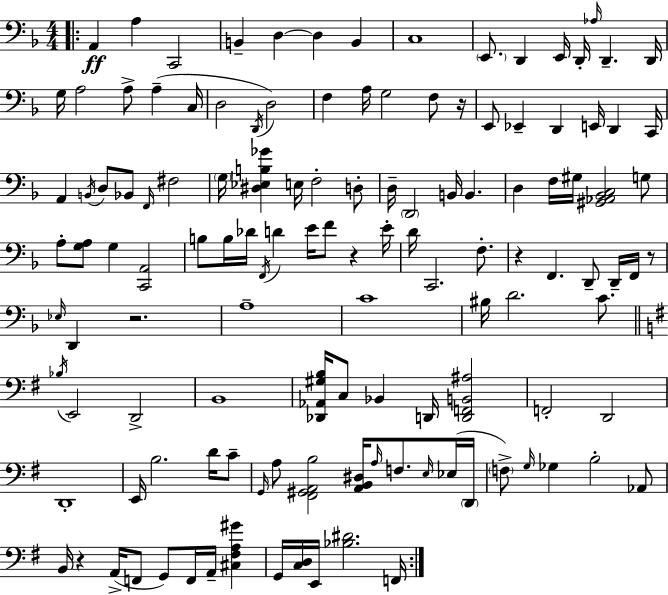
{
  \clef bass
  \numericTimeSignature
  \time 4/4
  \key f \major
  \repeat volta 2 { \bar ".|:" a,4\ff a4 c,2 | b,4-- d4~ d4 b,4 | c1 | \parenthesize e,8. d,4 e,16 d,16-. \grace { aes16 } d,4.-- d,16 | \break g16 a2 a8-> a4--( c16 | d2 \acciaccatura { d,16 }) d2 | f4 a16 g2 f8 r16 | e,8 ees,4-- d,4 e,16 d,4 c,16 | \break a,4 \acciaccatura { b,16 } d8 bes,8 \grace { f,16 } fis2 | \parenthesize g16 <dis ees b ges'>4 e16 f2-. d8-. | d16-- \parenthesize d,2 b,16 b,4. | d4 f16 gis16 <gis, aes, bes, c>2 g8 | \break a8-. <g a>8 g4 <c, a,>2 | b8 b16 des'16 \acciaccatura { f,16 } d'4 e'16 f'8 r4 e'16-. | d'16 c,2. f8.-. | r4 f,4. d,8-- d,16-- f,16 r8 | \break \grace { ees16 } d,4 r2. | a1-- | c'1 | bis16 d'2. c'8. | \break \bar "||" \break \key e \minor \acciaccatura { bes16 } e,2 d,2-> | b,1 | <des, aes, gis b>16 c8 bes,4 d,16 <d, f, b, ais>2 | f,2-. d,2 | \break d,1-. | e,16 b2. d'16 c'8-- | \grace { g,16 } a8 <fis, gis, a, b>2 <a, b, dis>16 \grace { a16 } f8. \grace { e16 }( ees16 \parenthesize d,16 | \parenthesize f8->) \grace { g16 } ges4 b2-. aes,8 | \break b,16 r4 a,16->( f,8 g,8) f,16 a,16-- <cis fis a gis'>4 | g,16 <c d>16 e,16 <bes dis'>2. f,16 | }
}